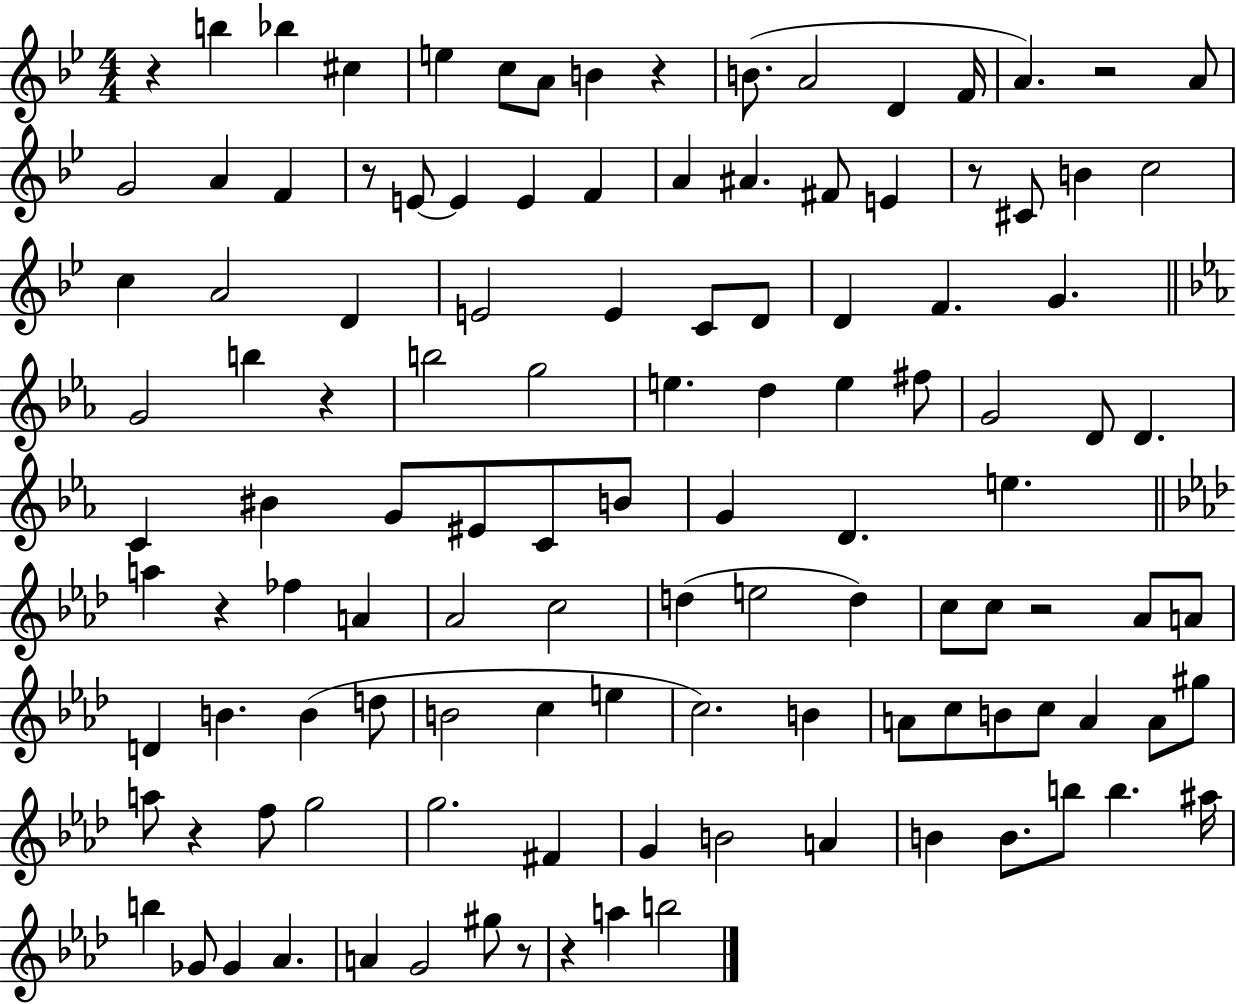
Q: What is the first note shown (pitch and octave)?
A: B5